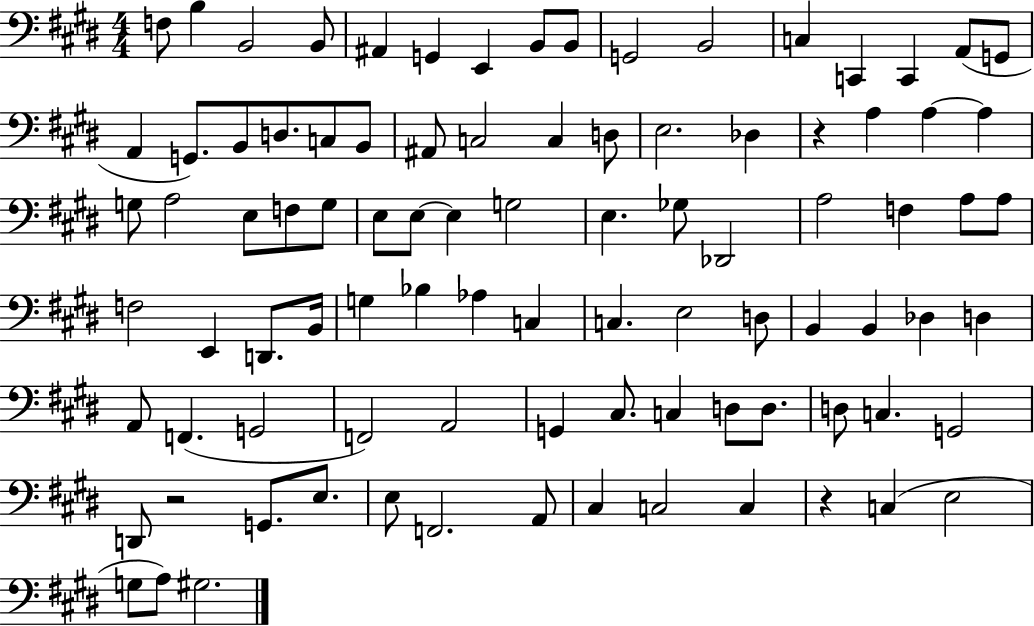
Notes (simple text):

F3/e B3/q B2/h B2/e A#2/q G2/q E2/q B2/e B2/e G2/h B2/h C3/q C2/q C2/q A2/e G2/e A2/q G2/e. B2/e D3/e. C3/e B2/e A#2/e C3/h C3/q D3/e E3/h. Db3/q R/q A3/q A3/q A3/q G3/e A3/h E3/e F3/e G3/e E3/e E3/e E3/q G3/h E3/q. Gb3/e Db2/h A3/h F3/q A3/e A3/e F3/h E2/q D2/e. B2/s G3/q Bb3/q Ab3/q C3/q C3/q. E3/h D3/e B2/q B2/q Db3/q D3/q A2/e F2/q. G2/h F2/h A2/h G2/q C#3/e. C3/q D3/e D3/e. D3/e C3/q. G2/h D2/e R/h G2/e. E3/e. E3/e F2/h. A2/e C#3/q C3/h C3/q R/q C3/q E3/h G3/e A3/e G#3/h.